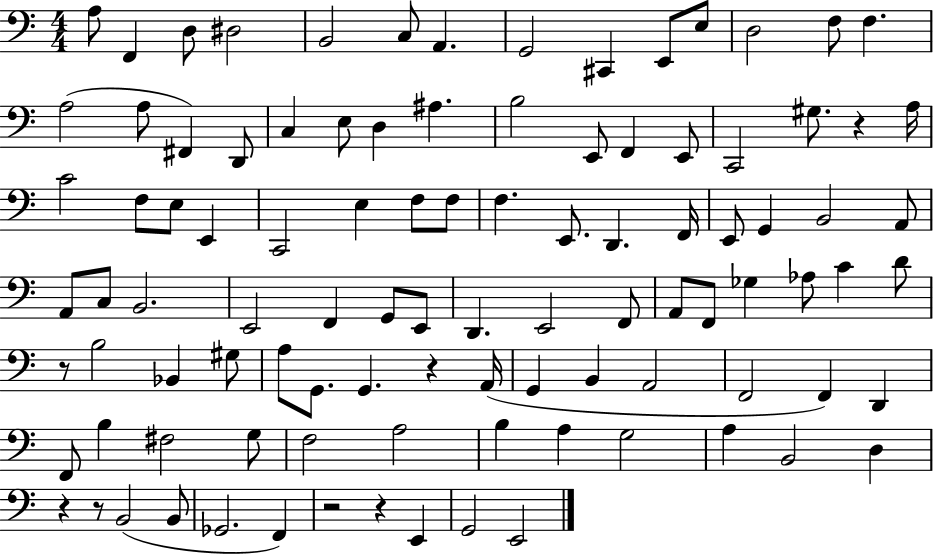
A3/e F2/q D3/e D#3/h B2/h C3/e A2/q. G2/h C#2/q E2/e E3/e D3/h F3/e F3/q. A3/h A3/e F#2/q D2/e C3/q E3/e D3/q A#3/q. B3/h E2/e F2/q E2/e C2/h G#3/e. R/q A3/s C4/h F3/e E3/e E2/q C2/h E3/q F3/e F3/e F3/q. E2/e. D2/q. F2/s E2/e G2/q B2/h A2/e A2/e C3/e B2/h. E2/h F2/q G2/e E2/e D2/q. E2/h F2/e A2/e F2/e Gb3/q Ab3/e C4/q D4/e R/e B3/h Bb2/q G#3/e A3/e G2/e. G2/q. R/q A2/s G2/q B2/q A2/h F2/h F2/q D2/q F2/e B3/q F#3/h G3/e F3/h A3/h B3/q A3/q G3/h A3/q B2/h D3/q R/q R/e B2/h B2/e Gb2/h. F2/q R/h R/q E2/q G2/h E2/h